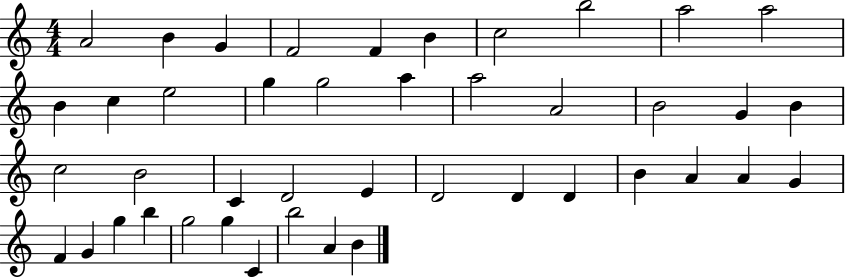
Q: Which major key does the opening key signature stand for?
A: C major